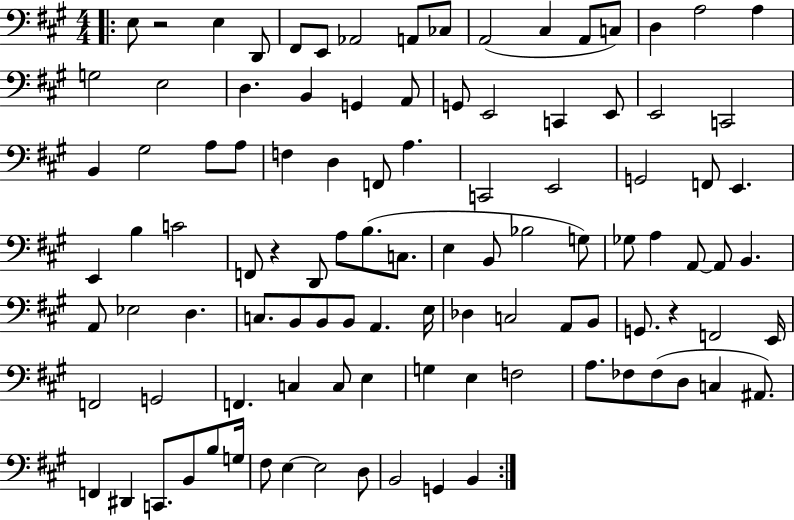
X:1
T:
M:4/4
L:1/8
K:A clef=bass
|: E, z4 E,2 D,, | F,, E,, _A,,4 =A,, _C, | (A,,4 C,2 A,, =C,) | D,2 A,4 A,2 |
=G,4 E,4 | D,3 B,,2 =G,,2 A,, | =G,, E,,4 =C,,2 E,, | E,,4 =C,,4 |
B,,2 G,4 A, A, | =F,2 D,2 =F,, A,3 | =C,,4 E,,4 | =G,,4 =F,, E,,3 |
E,,2 B,2 =C4 | =F,, z2 D,, A, (B,3/2 =C,3/2 | E,2 B,, _B,4 =G,) | _G, A,2 A,,- A,, B,,3 |
A,, _E,4 D,3 | =C,3/2 B,, B,, B,, A,,3 E,/2 | _D,2 =C,4 A,, B,, | =G,,3/2 z2 =F,,4 E,,/2 |
=F,,4 =G,,4 | =F,,3 =C,2 =C, E,2 | =G,2 E,2 =F,4 | A,3/2 _F, (_F, D, =C,2 ^A,,3/2) |
=F,,2 ^D,,2 =C,,3/2 B,, B, =G,/2 | F, E,2- E,4 D, | B,,4 =G,,2 B,,2 :|